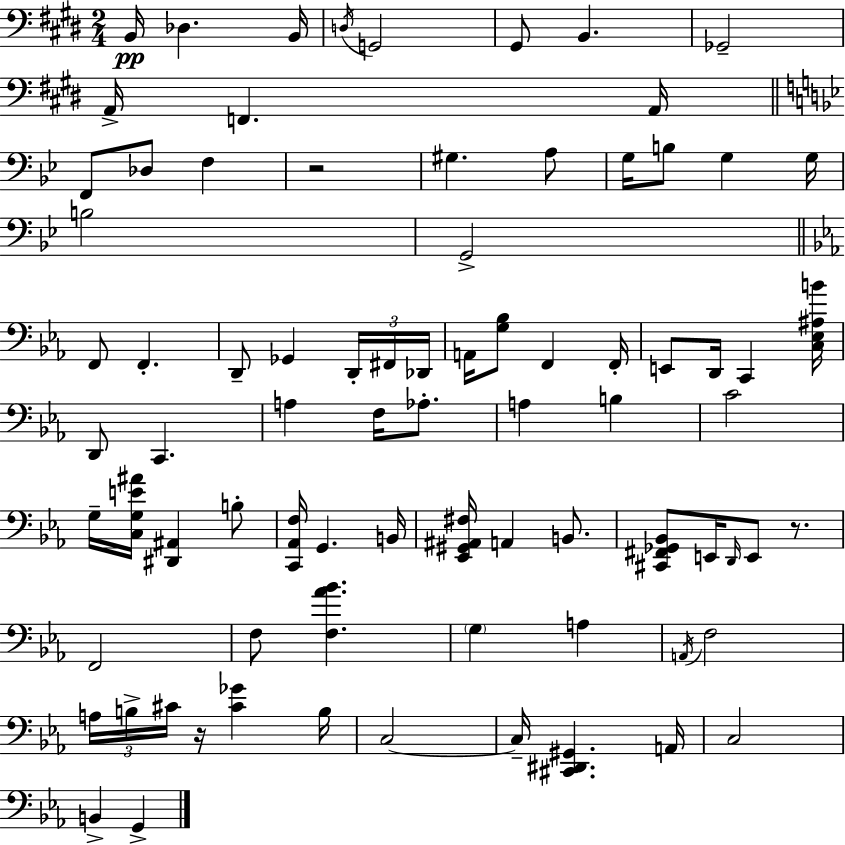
X:1
T:
M:2/4
L:1/8
K:E clef=bass
!pp!B,,/2 _D,3 B,,/2 | {/=D,/2} =G,,4 | G,, B,,3 | !tenuto!_G,,4 |
!accent!A,,/2 =F,,3 A,,/2 ||
K:Bb clef=bass
F,, _D, F,2 | z4 | ^G,3 A, | G,/2 =B, G,2 G,/2 |
=B,4 | !accent!G,,4 ||
K:Eb clef=bass
F,, .F,,3 | !tenuto!D,, _G,,2 (3.D,,/2 ^F,,/2 _D,,/2 | =A,,/2 [G,B,] F,,2 .F,,/2 | =E,, D,,/2 C,,2 [C,_E,^A,=B]/2 |
D,, C,,3 | =A,2 F,/2 ._A,3/2 | =A,2 =B,2 | C4 |
!tenuto!G,/2 [C,G,=E^A]/2 [^D,,^A,,]2 .=B, | [C,,A,,F,]/2 G,,3 =B,,/2 | [E,,^G,,^A,,^F,]/2 =A,,2 =B,,3/2 | [^C,,^F,,_G,,B,,] =E,,/2 {D,,/2} =E,, z3/2 |
F,,4 | F, [F,AB]3 | G,2 =A,2 | {/=A,,/2} F,4 |
(3=A,/2 !accent!=B,/2 ^C/2 z/2 [^C_G]2 =B,/2 | C,4- | !tenuto!C,/2 [^C,,^D,,^G,,]3 =A,,/2 | C,4 |
!accent!=B,,2 !accent!G,,2 |]